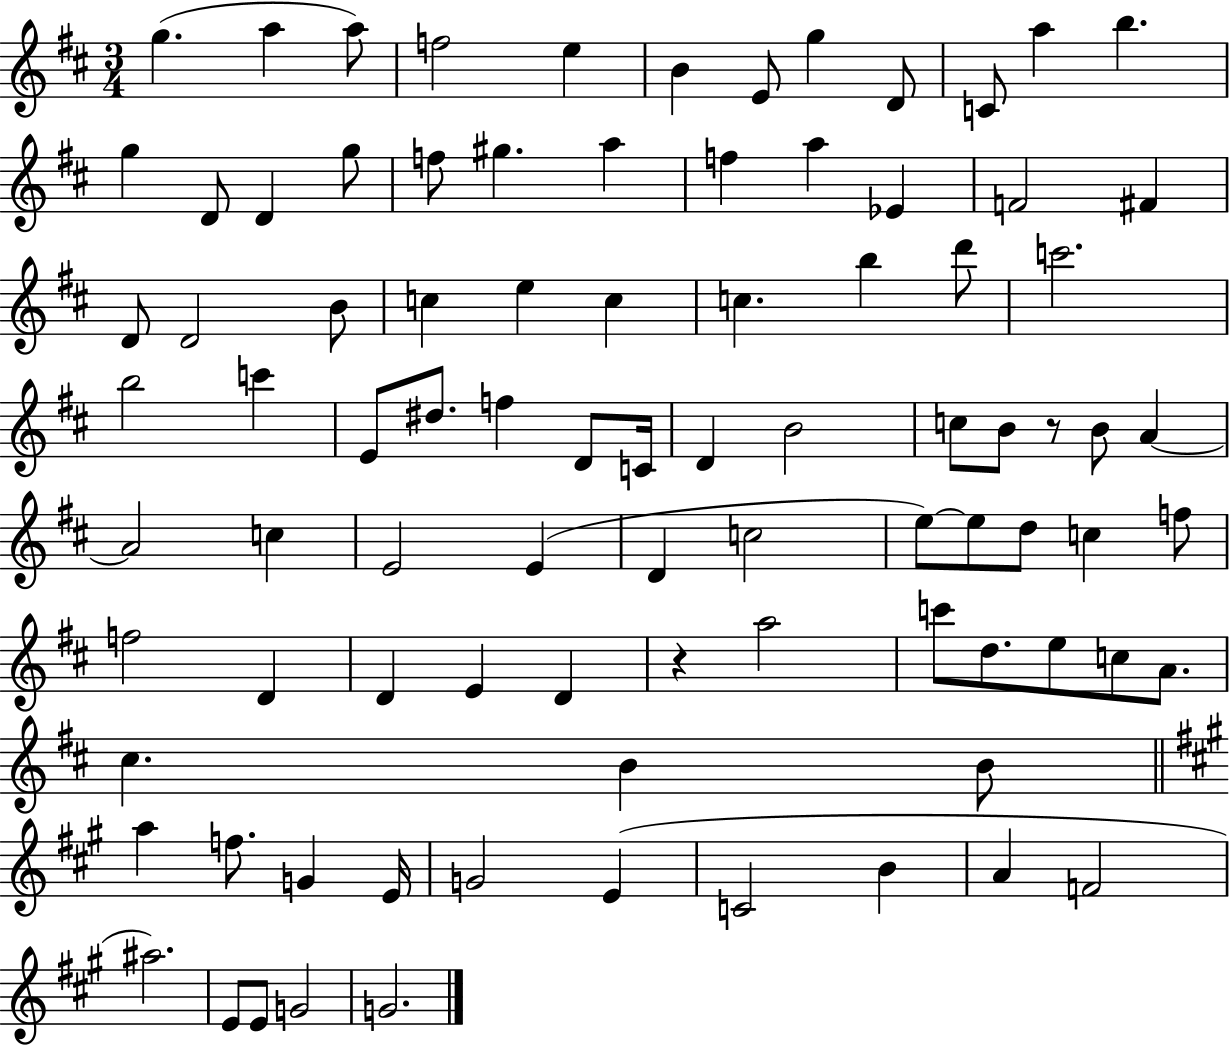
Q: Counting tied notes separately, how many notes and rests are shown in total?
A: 89